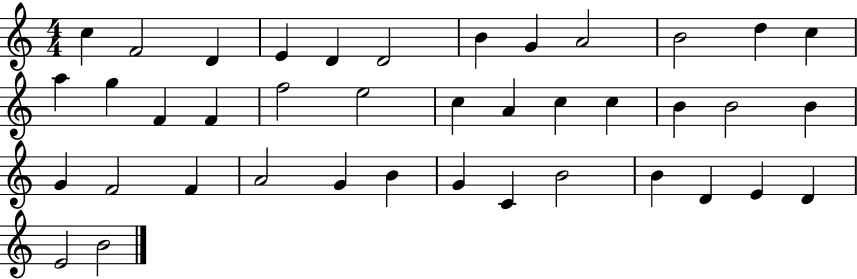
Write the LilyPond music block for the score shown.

{
  \clef treble
  \numericTimeSignature
  \time 4/4
  \key c \major
  c''4 f'2 d'4 | e'4 d'4 d'2 | b'4 g'4 a'2 | b'2 d''4 c''4 | \break a''4 g''4 f'4 f'4 | f''2 e''2 | c''4 a'4 c''4 c''4 | b'4 b'2 b'4 | \break g'4 f'2 f'4 | a'2 g'4 b'4 | g'4 c'4 b'2 | b'4 d'4 e'4 d'4 | \break e'2 b'2 | \bar "|."
}